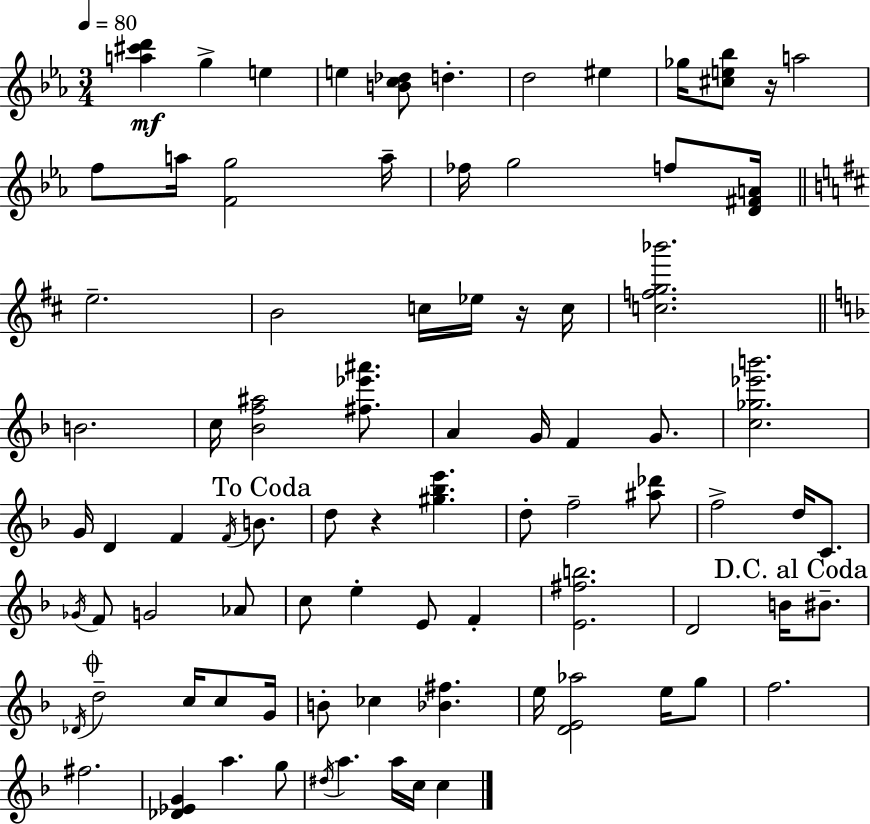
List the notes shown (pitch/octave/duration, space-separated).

[A5,C#6,D6]/q G5/q E5/q E5/q [B4,C5,Db5]/e D5/q. D5/h E#5/q Gb5/s [C#5,E5,Bb5]/e R/s A5/h F5/e A5/s [F4,G5]/h A5/s Fb5/s G5/h F5/e [D4,F#4,A4]/s E5/h. B4/h C5/s Eb5/s R/s C5/s [C5,F5,G5,Bb6]/h. B4/h. C5/s [Bb4,F5,A#5]/h [F#5,Eb6,A#6]/e. A4/q G4/s F4/q G4/e. [C5,Gb5,Eb6,B6]/h. G4/s D4/q F4/q {F4/s} B4/e. D5/e R/q [G#5,Bb5,E6]/q. D5/e F5/h [A#5,Db6]/e F5/h D5/s C4/e. {Gb4/s} F4/e G4/h Ab4/e C5/e E5/q E4/e F4/q [E4,F#5,B5]/h. D4/h B4/s B#4/e. {Db4/s} D5/h C5/s C5/e G4/s B4/e Cb5/q [Bb4,F#5]/q. E5/s [D4,E4,Ab5]/h E5/s G5/e F5/h. F#5/h. [Db4,Eb4,G4]/q A5/q. G5/e {D#5/s} A5/q. A5/s C5/s C5/q